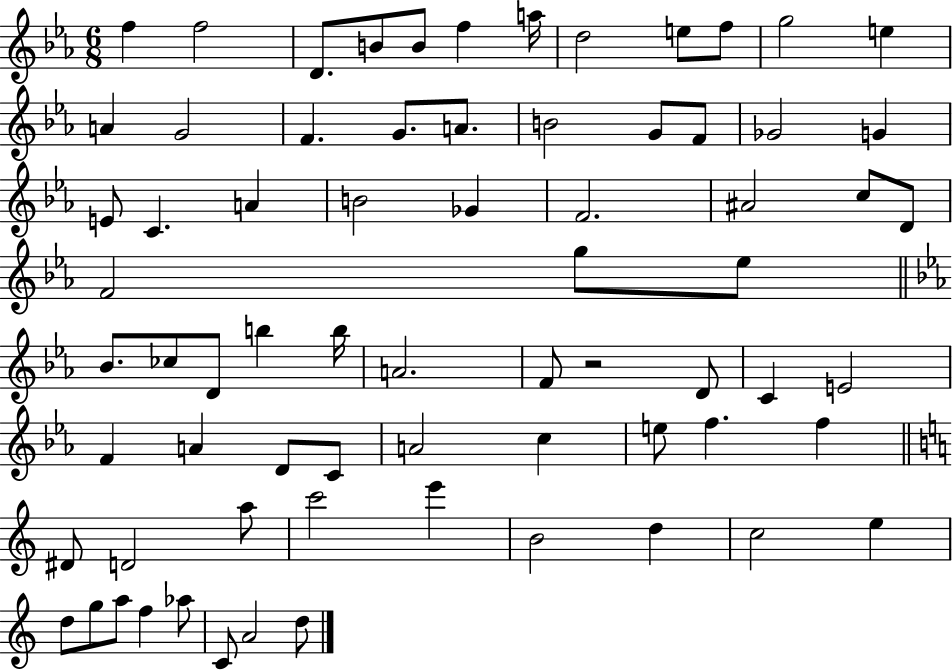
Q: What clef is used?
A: treble